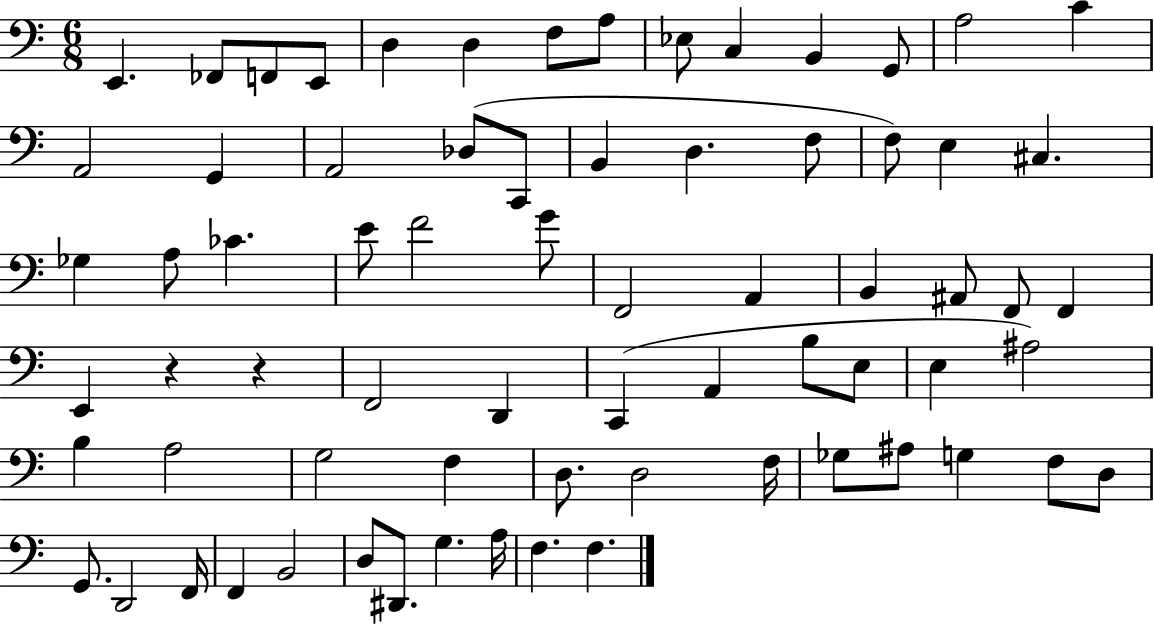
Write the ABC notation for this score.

X:1
T:
M:6/8
L:1/8
K:C clef=bass
E,,3 _F,, =F,, E,, | D,2 D,2 F, A, | _E, C,2 B,,2 G,, | A,4 C2 |
A,,4 G,,2 | A,,4 (_D, C,, | B,,2 D,3 F, | F,) E,2 ^C,3 |
_G,2 A, _C3 | E F4 G | F,,4 A,,2 | B,,2 ^A,, F,, F,,2 |
E,,2 z2 z2 | F,,4 D,,2 | (C,,2 A,,2 B, E, | E,2 ^A,4) |
B,2 A,4 | G,4 F,2 | D,3/2 D,4 F,/2 | _G, ^A, =G,2 F, D, |
G,,3/2 D,,4 F,,/2 | F,,2 B,,4 | D, ^D,,3/2 G,3 A,/2 | F,3 F,3 |]